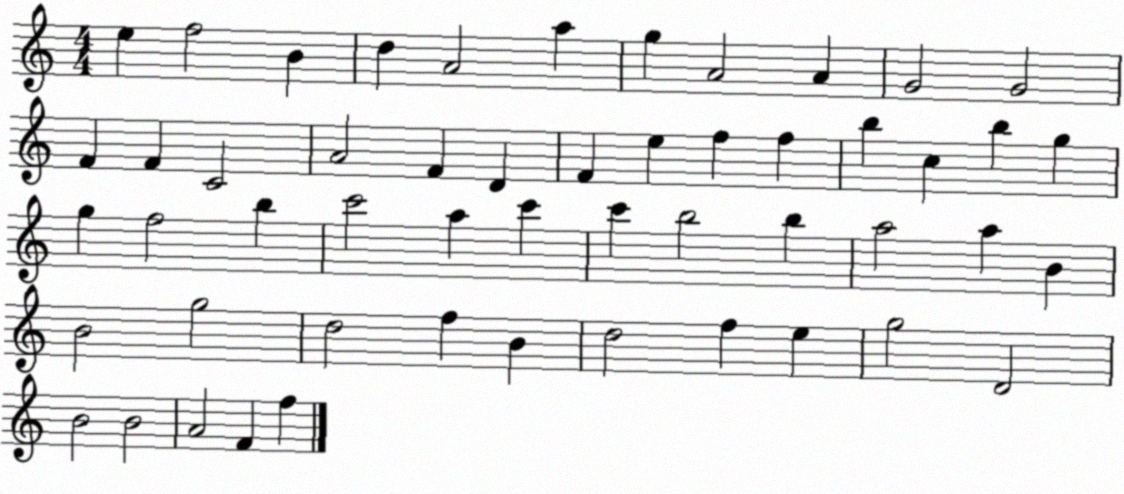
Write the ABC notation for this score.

X:1
T:
M:4/4
L:1/8
K:C
e2 f4 B2 | d2 A4 a2 | g2 A4 A2 | G4 G4 |
F2 F2 C4 | A4 F2 D2 | F2 e2 f2 f2 | b2 c2 b2 g2 |
g2 f4 b2 | c'4 a2 c'2 | c'2 b4 b2 | a4 a2 B2 |
B4 g4 | d4 f2 B2 | d4 f2 e2 | g4 D4 |
B4 B4 | A4 F2 f2 |]